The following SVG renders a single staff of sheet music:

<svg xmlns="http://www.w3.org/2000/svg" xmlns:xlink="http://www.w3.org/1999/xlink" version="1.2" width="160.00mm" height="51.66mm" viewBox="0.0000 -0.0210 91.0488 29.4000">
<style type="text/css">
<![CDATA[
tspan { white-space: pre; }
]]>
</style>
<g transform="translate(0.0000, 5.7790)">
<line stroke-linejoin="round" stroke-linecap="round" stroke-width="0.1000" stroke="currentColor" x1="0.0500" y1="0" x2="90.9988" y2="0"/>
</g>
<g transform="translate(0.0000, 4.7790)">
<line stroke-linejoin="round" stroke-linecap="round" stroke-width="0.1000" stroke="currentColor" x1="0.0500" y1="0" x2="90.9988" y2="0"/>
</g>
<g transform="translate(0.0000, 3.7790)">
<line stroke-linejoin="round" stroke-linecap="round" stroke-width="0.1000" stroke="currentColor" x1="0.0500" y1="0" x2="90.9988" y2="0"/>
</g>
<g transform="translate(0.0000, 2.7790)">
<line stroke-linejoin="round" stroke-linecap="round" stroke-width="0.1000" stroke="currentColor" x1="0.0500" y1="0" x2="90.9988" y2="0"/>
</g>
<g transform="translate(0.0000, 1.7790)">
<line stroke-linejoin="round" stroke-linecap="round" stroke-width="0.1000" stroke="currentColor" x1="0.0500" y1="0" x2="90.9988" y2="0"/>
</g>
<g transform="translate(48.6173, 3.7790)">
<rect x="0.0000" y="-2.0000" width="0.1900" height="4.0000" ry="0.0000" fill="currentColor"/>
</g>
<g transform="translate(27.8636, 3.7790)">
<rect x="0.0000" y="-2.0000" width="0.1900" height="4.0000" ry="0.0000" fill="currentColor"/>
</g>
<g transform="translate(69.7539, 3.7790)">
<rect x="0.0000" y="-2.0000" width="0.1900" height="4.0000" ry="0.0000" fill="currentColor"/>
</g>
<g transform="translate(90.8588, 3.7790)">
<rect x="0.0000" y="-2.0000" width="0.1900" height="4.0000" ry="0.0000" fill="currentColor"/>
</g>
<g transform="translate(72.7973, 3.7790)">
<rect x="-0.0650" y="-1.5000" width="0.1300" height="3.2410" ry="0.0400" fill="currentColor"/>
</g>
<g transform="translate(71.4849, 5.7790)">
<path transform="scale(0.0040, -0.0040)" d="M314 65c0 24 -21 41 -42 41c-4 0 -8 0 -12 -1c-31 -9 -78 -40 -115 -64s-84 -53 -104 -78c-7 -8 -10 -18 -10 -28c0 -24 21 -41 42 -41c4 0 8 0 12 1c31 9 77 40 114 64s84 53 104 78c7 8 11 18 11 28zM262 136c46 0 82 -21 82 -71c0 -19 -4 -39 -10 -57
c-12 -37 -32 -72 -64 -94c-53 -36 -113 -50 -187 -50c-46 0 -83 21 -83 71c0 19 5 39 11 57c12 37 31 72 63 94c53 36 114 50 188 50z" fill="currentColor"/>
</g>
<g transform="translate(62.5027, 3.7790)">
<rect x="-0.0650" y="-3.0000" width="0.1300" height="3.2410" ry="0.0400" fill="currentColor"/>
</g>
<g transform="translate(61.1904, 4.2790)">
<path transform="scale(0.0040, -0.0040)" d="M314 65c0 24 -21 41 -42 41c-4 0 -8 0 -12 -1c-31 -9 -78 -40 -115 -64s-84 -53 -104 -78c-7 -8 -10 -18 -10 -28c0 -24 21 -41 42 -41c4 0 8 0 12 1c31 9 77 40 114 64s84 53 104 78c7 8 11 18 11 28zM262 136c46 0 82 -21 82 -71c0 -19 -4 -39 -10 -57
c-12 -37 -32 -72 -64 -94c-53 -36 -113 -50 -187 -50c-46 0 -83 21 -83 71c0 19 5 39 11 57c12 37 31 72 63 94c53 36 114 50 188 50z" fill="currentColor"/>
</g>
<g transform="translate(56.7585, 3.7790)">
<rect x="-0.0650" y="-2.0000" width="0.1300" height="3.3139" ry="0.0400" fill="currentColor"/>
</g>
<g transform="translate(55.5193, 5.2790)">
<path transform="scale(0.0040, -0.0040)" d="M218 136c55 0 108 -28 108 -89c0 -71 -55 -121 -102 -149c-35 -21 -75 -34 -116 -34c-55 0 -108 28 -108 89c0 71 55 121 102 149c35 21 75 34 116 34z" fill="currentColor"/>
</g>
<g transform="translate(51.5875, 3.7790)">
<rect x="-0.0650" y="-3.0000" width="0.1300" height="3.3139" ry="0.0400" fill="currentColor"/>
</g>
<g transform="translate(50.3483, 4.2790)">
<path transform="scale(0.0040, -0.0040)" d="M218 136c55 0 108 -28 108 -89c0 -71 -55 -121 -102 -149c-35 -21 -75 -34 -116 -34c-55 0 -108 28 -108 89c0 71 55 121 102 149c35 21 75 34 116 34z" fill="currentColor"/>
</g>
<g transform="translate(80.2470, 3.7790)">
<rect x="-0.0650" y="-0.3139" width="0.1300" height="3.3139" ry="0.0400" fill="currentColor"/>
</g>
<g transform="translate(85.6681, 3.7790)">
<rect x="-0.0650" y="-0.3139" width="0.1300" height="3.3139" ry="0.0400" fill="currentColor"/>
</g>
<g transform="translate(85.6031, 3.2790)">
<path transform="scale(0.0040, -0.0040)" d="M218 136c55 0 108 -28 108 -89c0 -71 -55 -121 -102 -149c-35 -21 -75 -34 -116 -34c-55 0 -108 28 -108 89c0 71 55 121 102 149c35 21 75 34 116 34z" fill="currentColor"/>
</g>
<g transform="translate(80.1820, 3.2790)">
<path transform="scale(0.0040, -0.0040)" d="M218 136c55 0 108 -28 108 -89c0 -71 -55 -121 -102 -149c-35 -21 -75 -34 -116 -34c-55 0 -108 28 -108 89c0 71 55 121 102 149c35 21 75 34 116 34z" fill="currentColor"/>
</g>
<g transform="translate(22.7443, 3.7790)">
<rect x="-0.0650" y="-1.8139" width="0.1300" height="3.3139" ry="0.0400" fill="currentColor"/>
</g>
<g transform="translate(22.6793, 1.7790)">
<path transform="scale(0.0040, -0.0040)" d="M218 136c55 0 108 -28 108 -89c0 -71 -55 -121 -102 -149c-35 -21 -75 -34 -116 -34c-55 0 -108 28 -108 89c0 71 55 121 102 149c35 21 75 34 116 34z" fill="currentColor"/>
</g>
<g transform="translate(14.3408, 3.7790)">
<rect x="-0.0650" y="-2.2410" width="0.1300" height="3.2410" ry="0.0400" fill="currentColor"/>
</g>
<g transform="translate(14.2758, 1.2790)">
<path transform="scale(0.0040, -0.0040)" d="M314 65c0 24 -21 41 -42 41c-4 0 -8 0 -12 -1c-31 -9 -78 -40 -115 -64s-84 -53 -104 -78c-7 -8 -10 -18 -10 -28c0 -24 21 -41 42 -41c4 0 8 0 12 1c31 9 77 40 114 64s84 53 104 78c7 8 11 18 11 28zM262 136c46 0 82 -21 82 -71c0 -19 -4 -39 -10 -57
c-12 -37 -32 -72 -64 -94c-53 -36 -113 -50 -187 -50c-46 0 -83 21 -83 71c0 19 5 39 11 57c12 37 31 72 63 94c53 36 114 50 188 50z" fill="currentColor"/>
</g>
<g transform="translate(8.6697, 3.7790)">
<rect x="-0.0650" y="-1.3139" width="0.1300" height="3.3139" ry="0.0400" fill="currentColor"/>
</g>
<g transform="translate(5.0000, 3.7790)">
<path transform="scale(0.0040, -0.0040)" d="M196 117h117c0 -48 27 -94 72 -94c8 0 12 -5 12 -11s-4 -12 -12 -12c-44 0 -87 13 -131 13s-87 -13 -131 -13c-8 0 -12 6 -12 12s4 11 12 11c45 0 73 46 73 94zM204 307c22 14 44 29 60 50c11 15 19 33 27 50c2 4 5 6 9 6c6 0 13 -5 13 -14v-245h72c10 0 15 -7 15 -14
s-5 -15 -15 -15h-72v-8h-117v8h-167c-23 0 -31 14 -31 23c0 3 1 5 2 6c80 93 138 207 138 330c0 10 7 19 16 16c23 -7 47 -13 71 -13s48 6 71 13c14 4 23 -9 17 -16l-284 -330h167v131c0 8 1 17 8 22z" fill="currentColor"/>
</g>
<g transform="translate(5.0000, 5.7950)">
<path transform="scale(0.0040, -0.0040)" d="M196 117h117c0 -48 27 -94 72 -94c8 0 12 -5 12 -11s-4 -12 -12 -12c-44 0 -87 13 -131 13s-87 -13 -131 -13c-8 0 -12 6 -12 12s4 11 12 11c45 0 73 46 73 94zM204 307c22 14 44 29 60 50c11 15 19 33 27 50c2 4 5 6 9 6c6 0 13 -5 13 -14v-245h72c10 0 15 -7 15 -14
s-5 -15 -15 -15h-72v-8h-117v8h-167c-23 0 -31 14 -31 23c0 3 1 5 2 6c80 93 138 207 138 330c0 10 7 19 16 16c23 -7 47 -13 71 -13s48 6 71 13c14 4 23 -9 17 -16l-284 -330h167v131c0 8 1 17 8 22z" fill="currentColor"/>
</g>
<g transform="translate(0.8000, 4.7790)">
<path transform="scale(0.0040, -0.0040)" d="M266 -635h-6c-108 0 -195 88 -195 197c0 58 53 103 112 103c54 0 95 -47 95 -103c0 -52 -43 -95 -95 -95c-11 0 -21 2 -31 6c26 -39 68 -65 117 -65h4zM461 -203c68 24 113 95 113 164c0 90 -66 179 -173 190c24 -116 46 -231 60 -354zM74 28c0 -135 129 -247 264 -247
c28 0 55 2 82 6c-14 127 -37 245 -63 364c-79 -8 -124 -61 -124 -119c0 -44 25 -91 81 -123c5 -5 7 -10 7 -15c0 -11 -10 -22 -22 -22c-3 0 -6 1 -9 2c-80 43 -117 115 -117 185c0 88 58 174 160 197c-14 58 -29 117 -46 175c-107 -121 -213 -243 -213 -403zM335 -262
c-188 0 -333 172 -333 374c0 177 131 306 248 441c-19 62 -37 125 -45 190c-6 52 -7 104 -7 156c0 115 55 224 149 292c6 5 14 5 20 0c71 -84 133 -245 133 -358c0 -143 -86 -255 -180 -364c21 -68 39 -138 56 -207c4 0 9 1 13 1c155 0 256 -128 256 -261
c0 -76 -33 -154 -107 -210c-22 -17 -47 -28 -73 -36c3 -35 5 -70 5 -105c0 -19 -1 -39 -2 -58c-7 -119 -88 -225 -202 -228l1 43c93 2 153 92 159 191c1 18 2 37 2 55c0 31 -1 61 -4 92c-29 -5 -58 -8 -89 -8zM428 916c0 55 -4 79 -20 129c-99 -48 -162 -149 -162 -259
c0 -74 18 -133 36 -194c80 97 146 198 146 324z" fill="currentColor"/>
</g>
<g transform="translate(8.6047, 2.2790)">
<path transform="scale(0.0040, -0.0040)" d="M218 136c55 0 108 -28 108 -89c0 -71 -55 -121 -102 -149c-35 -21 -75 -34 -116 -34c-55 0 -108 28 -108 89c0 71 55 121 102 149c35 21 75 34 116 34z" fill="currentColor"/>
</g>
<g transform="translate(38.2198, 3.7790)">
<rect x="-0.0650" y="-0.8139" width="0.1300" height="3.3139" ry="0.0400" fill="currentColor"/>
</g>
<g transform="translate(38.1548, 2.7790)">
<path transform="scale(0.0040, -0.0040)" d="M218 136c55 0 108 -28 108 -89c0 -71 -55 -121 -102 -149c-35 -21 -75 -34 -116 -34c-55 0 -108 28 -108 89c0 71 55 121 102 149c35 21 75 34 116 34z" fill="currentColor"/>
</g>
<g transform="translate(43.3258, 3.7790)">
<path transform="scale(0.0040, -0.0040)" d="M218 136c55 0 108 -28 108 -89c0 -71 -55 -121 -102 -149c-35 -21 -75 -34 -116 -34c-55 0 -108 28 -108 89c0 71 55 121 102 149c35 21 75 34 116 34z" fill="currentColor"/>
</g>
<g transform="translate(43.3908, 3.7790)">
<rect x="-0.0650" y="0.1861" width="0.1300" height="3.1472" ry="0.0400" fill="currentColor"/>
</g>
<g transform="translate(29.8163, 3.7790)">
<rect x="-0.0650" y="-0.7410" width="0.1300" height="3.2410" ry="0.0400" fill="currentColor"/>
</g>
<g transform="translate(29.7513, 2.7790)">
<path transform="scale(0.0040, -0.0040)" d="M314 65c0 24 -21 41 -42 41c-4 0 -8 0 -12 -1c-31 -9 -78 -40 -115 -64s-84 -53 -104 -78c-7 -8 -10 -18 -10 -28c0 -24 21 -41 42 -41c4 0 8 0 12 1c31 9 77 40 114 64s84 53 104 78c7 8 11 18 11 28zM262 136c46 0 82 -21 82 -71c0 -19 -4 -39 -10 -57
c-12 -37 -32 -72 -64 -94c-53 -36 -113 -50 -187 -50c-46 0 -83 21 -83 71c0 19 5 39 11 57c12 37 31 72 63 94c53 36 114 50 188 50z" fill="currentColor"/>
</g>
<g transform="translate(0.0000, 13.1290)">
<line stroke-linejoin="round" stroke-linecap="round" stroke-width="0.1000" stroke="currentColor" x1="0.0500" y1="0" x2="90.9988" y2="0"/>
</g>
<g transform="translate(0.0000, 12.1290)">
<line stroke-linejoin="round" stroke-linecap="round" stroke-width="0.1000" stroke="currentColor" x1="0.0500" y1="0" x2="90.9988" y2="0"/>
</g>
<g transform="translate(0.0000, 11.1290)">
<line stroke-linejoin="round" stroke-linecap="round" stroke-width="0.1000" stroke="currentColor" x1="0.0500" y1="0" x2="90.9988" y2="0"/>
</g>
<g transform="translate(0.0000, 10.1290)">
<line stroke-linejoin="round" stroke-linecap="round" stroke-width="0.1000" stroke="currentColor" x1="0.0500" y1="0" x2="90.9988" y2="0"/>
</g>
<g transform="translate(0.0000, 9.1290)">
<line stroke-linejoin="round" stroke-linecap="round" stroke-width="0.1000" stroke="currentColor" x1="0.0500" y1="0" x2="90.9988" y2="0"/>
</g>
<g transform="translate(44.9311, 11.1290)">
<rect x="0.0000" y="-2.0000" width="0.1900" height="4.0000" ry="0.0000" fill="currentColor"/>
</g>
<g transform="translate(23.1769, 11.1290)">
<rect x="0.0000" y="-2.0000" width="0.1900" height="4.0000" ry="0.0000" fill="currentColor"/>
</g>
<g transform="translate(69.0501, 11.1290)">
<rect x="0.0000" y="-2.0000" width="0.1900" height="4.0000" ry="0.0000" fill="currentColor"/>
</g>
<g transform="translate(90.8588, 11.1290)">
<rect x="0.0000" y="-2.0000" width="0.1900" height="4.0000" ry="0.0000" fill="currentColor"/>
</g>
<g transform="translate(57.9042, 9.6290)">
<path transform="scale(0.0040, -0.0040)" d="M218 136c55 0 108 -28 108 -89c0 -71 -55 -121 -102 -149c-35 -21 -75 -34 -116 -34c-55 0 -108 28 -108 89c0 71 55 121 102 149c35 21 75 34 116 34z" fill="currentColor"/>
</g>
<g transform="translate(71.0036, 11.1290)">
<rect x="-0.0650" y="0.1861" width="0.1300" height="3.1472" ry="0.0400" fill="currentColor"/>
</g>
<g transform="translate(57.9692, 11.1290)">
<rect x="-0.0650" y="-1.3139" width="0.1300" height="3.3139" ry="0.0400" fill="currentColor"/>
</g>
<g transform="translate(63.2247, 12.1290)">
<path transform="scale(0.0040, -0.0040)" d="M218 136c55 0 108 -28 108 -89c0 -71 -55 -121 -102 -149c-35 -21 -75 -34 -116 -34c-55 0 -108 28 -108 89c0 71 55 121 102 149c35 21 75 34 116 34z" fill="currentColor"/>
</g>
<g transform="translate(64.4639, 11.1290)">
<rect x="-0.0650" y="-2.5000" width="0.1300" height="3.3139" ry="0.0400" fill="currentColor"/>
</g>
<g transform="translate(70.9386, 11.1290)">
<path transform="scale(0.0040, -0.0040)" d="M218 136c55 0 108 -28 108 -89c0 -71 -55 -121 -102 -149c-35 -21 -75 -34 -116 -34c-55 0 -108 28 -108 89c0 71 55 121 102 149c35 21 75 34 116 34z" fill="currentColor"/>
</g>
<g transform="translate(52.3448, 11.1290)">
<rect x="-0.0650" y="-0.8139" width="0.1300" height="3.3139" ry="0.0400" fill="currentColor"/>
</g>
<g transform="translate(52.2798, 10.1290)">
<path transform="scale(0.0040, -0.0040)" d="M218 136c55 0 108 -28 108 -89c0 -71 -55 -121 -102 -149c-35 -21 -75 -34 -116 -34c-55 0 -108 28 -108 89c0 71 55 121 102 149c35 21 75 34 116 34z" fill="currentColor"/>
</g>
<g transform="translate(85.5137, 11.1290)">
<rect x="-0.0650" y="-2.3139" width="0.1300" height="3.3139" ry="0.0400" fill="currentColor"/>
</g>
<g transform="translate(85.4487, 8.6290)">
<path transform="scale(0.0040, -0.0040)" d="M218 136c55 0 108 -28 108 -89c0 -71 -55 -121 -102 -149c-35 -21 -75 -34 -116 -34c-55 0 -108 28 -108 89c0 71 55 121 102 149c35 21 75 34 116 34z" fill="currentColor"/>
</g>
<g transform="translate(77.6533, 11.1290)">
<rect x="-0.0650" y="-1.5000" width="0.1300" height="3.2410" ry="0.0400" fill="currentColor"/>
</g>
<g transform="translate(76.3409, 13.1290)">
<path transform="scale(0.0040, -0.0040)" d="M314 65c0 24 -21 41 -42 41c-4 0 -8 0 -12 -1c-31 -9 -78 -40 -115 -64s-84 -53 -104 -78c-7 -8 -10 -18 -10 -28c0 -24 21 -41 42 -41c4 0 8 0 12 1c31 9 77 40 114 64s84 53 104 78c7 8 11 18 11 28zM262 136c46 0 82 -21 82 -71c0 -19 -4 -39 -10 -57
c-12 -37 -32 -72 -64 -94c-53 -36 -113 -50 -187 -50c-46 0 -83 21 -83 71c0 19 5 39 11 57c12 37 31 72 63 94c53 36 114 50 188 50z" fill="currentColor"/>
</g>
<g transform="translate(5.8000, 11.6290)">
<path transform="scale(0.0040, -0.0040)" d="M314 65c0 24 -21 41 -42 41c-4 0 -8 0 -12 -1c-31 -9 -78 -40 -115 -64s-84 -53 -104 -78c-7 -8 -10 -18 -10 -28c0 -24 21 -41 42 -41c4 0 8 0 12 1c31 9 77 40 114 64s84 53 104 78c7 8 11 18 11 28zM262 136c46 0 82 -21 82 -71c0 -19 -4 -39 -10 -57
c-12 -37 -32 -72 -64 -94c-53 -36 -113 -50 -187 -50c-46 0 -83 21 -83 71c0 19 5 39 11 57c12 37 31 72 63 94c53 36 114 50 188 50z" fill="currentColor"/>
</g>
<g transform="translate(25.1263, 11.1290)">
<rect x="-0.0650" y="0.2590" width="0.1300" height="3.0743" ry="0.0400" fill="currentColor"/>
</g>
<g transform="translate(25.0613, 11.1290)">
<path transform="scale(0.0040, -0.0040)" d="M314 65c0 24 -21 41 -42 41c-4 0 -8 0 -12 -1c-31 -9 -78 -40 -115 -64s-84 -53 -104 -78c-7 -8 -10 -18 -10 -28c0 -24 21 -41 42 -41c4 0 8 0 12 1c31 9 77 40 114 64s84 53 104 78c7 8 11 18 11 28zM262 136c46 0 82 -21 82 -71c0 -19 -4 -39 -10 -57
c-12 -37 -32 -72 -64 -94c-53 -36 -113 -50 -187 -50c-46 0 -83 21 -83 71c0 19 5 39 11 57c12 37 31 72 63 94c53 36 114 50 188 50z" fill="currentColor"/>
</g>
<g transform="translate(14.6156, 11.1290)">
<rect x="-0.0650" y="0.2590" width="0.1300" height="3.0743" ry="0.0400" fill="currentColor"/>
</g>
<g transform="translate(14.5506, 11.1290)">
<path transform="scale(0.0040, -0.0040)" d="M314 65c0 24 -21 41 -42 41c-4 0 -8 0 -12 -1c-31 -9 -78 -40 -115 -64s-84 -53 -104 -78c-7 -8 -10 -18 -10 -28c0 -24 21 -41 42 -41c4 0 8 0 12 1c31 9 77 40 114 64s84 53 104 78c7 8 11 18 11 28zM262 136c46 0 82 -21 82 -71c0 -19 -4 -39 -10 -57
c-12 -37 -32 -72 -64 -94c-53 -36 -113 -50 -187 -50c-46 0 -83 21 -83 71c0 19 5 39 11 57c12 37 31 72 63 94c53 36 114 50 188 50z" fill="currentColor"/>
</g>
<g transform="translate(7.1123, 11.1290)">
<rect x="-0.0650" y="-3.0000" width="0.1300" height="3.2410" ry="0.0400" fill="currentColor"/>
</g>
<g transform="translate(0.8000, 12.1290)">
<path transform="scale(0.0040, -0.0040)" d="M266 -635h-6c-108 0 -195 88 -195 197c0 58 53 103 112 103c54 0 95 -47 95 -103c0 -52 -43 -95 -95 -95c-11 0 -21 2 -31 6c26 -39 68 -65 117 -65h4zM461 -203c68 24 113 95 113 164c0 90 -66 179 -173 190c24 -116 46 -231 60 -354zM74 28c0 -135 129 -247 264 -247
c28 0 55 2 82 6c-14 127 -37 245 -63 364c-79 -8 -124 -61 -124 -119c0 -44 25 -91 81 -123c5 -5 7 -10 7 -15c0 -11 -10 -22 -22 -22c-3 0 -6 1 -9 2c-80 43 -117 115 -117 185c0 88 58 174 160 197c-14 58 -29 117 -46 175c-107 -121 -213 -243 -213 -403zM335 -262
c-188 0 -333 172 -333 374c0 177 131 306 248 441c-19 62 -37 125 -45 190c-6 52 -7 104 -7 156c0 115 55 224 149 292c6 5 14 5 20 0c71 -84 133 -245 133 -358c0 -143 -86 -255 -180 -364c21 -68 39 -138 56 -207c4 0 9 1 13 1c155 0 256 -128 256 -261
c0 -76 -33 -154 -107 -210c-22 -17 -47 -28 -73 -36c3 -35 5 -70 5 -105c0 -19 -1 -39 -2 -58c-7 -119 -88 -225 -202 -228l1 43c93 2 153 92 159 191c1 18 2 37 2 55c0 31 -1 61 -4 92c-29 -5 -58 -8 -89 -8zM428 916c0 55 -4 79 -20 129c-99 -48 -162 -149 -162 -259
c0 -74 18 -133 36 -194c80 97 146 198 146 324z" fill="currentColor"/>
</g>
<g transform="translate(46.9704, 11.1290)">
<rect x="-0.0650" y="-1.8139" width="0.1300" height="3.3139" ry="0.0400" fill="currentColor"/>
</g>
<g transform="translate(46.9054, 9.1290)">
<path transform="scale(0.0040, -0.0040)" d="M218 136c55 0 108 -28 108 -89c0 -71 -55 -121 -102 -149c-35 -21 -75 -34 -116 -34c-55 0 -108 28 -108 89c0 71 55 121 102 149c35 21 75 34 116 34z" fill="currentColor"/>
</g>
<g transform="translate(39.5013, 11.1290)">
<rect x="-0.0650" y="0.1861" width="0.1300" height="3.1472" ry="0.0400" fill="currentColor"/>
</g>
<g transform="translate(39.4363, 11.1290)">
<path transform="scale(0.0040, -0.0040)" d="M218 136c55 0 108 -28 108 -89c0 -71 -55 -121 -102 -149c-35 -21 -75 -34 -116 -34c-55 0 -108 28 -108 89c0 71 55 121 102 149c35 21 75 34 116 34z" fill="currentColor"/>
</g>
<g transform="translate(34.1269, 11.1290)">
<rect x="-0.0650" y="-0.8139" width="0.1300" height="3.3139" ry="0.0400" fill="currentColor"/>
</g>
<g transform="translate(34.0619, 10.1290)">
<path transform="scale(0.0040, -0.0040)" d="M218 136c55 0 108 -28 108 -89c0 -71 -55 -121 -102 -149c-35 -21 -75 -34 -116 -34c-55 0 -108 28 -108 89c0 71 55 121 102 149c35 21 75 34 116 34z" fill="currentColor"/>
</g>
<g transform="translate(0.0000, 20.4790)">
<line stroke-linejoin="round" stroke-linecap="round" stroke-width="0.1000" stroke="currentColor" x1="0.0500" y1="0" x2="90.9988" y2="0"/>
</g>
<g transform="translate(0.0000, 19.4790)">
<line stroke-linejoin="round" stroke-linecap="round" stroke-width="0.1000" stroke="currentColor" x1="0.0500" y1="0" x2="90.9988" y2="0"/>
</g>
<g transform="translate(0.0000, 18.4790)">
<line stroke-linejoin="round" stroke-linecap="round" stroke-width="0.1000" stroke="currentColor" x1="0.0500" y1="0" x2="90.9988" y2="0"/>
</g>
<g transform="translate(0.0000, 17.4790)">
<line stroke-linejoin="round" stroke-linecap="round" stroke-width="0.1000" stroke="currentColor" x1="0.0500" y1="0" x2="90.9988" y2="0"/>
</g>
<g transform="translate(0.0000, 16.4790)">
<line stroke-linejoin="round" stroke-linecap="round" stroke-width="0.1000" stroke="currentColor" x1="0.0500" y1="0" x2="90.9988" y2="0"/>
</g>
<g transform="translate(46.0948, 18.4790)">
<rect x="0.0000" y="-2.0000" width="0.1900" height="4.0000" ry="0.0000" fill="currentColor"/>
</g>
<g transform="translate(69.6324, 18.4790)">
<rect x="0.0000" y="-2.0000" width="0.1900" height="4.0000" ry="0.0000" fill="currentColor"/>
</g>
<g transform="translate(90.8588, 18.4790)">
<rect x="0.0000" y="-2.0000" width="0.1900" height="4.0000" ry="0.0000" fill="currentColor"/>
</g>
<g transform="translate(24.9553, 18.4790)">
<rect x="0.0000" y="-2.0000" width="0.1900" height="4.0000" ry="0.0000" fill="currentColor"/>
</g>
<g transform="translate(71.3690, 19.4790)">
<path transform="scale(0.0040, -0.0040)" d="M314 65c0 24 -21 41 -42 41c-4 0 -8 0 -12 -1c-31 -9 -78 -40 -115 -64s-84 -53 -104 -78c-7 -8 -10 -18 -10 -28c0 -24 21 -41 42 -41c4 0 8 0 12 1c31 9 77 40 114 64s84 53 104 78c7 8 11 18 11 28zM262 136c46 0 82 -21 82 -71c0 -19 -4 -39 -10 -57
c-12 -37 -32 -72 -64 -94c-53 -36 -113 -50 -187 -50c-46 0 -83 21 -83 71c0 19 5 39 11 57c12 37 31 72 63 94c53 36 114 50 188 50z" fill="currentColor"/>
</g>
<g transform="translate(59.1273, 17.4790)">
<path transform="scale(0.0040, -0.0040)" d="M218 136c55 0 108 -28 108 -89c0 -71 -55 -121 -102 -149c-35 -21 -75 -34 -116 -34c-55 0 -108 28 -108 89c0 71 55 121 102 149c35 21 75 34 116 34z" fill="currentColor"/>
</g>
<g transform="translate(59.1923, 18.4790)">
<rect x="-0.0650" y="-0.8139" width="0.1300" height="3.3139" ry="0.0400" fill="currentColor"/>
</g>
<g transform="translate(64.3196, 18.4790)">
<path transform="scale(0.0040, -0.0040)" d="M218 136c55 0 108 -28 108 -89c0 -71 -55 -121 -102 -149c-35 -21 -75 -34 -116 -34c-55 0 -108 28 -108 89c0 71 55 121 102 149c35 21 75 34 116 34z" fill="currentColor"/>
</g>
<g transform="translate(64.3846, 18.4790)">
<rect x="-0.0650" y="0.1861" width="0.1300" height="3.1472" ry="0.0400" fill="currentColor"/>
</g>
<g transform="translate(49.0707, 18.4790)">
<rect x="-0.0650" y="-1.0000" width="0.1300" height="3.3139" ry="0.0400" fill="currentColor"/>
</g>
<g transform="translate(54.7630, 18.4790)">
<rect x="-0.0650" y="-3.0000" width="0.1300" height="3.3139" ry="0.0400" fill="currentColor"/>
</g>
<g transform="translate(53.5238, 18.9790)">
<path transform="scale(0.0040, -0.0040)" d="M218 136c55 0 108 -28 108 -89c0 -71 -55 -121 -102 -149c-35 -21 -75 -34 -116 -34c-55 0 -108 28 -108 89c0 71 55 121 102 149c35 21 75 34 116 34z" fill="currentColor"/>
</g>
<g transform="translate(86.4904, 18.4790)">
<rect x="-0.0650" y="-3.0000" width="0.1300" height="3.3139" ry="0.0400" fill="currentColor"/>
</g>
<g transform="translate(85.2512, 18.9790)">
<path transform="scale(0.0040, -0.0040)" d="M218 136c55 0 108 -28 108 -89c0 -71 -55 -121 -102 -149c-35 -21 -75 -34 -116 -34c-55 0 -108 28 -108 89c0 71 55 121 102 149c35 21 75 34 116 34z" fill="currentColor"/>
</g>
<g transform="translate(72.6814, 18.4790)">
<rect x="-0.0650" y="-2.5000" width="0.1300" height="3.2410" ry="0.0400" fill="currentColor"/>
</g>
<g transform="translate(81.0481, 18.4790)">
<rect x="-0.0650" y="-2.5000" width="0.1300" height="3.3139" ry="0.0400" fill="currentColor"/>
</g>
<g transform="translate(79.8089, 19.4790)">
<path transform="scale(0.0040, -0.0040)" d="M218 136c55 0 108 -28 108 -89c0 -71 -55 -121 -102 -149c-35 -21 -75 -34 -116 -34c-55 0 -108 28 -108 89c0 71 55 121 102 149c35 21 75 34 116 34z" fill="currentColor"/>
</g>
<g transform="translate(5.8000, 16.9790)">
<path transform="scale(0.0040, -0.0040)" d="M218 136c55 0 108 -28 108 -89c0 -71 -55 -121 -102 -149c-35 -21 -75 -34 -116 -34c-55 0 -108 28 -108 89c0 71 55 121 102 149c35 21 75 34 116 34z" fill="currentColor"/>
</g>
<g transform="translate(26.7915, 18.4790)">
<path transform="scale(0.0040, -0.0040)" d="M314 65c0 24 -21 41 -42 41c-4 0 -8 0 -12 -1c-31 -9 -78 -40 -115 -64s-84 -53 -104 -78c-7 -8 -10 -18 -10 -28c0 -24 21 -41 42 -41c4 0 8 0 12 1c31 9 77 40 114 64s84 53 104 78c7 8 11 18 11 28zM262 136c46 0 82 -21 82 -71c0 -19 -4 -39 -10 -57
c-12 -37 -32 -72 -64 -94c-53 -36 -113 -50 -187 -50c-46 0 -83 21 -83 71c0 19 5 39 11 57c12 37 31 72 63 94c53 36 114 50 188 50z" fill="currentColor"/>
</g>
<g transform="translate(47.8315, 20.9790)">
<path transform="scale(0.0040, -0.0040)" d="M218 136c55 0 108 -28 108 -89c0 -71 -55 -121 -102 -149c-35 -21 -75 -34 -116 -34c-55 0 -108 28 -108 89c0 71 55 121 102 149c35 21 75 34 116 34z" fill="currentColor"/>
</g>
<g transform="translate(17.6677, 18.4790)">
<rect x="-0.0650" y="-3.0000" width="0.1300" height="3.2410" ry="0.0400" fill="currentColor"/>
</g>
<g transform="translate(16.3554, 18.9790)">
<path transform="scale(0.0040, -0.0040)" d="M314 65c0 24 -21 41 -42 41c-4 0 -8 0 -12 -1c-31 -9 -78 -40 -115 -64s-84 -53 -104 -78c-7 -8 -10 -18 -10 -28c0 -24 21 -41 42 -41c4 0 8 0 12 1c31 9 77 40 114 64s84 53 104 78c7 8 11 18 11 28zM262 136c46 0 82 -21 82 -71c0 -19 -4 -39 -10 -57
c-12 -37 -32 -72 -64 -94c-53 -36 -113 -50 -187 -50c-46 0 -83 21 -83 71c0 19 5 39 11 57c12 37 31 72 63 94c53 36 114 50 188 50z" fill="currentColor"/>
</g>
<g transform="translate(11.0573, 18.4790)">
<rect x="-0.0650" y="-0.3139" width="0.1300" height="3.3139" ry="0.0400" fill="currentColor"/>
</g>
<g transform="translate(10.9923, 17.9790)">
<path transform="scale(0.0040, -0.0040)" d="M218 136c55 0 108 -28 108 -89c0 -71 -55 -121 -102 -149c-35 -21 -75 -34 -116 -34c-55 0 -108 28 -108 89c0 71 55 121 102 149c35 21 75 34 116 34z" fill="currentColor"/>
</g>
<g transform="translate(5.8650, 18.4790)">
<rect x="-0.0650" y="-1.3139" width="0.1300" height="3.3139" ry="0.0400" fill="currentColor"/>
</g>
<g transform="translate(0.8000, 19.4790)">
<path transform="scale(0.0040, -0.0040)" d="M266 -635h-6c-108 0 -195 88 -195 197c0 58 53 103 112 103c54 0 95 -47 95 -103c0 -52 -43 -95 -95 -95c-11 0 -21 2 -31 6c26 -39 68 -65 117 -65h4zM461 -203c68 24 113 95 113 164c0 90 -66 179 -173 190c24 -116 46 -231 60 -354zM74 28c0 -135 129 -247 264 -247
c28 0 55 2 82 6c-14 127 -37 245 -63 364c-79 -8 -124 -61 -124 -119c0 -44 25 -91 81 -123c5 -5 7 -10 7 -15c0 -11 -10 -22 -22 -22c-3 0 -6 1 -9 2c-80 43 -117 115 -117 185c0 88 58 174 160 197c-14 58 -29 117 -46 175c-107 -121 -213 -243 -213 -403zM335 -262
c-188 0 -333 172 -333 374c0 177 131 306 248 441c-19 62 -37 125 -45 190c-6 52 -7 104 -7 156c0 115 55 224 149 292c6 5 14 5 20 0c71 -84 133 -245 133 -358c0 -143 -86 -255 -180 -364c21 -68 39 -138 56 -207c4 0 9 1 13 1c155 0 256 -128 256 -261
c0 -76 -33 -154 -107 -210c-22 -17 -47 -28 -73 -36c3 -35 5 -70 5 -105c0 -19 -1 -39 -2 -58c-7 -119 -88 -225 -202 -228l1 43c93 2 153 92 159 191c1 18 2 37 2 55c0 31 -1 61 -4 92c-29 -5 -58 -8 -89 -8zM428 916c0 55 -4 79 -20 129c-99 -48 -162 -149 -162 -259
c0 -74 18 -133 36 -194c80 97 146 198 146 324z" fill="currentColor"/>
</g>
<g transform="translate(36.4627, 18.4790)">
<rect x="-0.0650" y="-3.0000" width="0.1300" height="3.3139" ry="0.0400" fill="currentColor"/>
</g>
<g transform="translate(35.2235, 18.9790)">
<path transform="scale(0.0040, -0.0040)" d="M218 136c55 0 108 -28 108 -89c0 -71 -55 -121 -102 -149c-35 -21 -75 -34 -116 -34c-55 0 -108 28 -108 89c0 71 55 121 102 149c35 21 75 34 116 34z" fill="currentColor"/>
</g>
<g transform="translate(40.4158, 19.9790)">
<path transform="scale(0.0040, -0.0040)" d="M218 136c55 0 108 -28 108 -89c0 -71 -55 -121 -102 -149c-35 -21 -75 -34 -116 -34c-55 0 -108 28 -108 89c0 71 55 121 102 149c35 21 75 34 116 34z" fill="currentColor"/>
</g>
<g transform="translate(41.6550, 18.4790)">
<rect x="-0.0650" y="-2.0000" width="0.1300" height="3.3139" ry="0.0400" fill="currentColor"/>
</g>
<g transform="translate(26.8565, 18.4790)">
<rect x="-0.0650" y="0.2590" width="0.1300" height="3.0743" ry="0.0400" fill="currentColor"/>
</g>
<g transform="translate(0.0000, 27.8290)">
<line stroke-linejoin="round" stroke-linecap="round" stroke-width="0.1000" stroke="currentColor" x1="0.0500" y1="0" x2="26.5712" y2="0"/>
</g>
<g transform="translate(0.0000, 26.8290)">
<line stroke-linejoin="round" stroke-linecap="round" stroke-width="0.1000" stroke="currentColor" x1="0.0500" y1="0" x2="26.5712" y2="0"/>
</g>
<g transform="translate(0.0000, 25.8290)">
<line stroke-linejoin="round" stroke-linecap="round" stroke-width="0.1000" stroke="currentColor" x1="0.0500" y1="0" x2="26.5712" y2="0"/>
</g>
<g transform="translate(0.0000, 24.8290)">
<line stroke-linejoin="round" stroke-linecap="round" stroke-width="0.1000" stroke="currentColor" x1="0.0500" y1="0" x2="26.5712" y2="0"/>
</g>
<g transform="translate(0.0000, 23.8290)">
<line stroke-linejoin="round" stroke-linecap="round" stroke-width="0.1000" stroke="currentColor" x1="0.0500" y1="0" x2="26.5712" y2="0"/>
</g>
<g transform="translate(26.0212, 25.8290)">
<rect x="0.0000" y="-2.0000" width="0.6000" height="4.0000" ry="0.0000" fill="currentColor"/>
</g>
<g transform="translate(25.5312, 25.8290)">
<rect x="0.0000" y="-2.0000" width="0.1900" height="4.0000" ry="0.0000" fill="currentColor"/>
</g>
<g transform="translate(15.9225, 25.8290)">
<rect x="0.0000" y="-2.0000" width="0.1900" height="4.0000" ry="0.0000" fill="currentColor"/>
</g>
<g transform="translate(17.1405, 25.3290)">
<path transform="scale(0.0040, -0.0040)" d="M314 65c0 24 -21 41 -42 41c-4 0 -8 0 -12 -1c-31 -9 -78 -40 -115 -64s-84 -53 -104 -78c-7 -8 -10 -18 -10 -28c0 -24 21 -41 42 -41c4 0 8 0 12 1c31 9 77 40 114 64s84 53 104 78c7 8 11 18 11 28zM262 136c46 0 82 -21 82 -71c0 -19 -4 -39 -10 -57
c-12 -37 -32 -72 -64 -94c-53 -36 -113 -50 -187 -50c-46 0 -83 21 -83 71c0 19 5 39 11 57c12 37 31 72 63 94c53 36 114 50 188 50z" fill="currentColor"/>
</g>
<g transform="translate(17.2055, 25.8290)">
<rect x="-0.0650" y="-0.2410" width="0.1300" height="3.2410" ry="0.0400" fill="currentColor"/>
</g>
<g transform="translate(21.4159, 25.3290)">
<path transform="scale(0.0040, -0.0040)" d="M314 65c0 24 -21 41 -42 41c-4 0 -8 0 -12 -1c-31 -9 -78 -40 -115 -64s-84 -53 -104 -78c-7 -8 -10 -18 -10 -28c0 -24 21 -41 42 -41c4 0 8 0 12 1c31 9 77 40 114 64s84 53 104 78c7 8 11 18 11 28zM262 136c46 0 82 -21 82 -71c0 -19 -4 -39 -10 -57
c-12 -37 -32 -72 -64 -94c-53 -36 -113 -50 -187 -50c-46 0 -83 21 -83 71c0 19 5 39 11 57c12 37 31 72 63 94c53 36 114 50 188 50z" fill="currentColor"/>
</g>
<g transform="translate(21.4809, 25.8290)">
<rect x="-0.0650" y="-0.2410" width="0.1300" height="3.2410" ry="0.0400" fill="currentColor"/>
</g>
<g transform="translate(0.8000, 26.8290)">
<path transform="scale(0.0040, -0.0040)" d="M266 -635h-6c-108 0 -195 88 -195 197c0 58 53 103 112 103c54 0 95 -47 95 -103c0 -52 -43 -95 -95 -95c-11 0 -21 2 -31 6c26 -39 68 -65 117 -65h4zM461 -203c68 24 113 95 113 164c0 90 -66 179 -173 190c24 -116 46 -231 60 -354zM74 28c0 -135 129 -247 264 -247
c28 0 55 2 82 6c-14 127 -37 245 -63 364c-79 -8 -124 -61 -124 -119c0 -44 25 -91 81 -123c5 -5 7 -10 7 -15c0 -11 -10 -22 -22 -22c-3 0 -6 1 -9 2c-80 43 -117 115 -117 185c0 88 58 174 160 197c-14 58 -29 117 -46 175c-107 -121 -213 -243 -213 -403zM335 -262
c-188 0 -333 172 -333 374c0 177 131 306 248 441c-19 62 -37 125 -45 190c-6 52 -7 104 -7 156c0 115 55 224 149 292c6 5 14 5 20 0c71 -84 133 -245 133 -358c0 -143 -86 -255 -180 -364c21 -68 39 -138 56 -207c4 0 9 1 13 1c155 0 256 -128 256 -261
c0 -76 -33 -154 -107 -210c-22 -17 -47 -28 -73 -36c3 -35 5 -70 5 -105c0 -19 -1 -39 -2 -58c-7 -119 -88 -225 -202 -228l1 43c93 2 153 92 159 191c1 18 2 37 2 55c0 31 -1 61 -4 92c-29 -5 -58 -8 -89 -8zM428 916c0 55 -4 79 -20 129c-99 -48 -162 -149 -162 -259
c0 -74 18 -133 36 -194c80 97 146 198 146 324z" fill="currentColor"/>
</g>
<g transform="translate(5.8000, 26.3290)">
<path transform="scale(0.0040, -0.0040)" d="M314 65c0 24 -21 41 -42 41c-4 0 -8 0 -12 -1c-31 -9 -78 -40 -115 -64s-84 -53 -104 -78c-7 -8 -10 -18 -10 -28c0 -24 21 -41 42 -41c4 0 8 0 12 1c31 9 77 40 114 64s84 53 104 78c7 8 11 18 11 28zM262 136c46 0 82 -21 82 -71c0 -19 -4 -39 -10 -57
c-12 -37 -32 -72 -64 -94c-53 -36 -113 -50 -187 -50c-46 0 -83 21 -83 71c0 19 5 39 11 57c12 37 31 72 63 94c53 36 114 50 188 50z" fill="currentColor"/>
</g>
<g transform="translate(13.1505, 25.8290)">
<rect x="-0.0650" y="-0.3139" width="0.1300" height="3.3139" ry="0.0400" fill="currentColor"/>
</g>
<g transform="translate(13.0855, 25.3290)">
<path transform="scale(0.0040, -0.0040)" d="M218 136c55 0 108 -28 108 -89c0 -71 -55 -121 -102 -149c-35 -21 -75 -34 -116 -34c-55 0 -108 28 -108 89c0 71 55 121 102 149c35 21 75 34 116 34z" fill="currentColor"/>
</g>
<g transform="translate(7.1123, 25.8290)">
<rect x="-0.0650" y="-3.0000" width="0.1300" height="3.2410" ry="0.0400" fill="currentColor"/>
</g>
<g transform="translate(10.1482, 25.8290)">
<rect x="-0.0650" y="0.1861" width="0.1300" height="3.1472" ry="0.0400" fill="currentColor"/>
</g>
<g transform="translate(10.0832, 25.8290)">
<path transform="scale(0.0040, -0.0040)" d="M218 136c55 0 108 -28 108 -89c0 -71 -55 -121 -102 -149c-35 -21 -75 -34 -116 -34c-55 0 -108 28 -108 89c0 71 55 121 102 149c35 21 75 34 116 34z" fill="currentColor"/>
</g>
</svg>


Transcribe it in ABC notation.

X:1
T:
M:4/4
L:1/8
K:C
e2 g4 f2 | d4 d2 B2 | A2 F2 A4 | E4 c2 c2 |
A4 B4 | B4 d2 B2 | f2 d2 e2 G2 | B2 E4 g2 |
e2 c2 A4 | B4 A2 F2 | D2 A2 d2 B2 | G4 G2 A2 |
A4 B2 c2 | c4 c4 |]